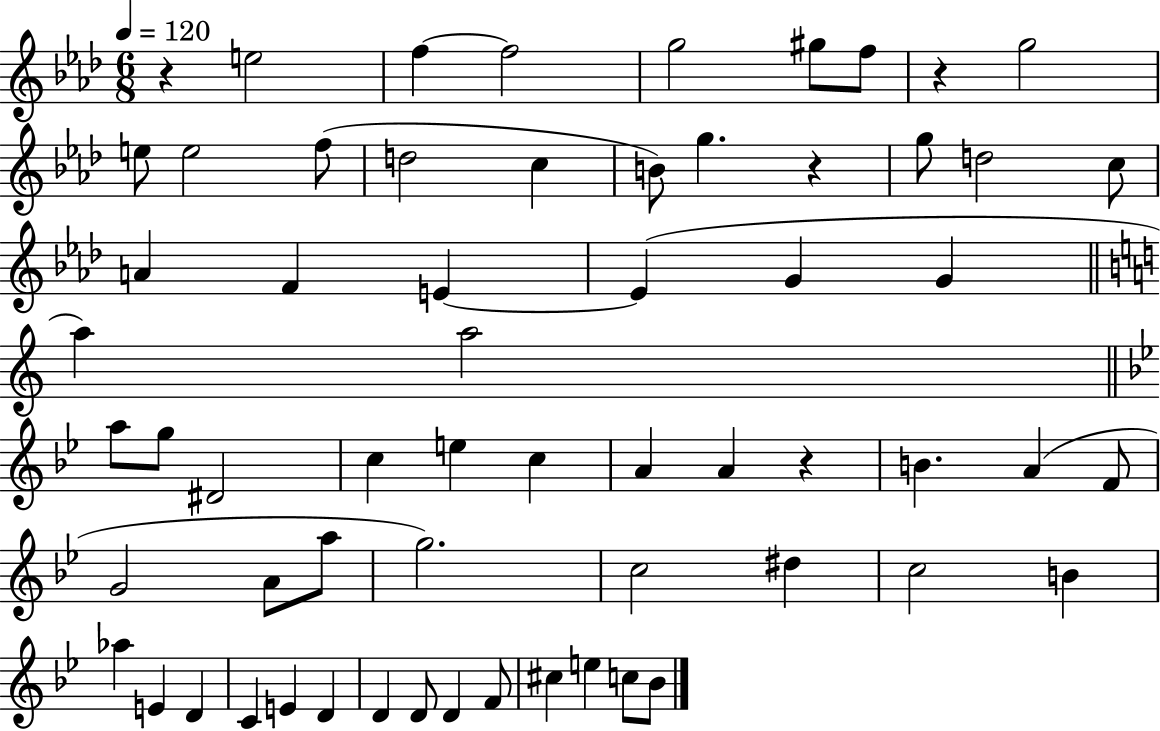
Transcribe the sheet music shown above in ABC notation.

X:1
T:
M:6/8
L:1/8
Q:1/4=120
K:Ab
z2 =e4 | f2- f4 | g4 ^g f | z2 g4 |
=e =e4 (f | =d4 c2 | =B) g3 z2 | g =d4 c |
=A2 F2 =E2- | (=E2 G2 G2 ||
K:C
a2) a4 ||
K:Bb
a g ^D4 | c2 =e2 c2 | A2 A2 z2 | =B3 (A2 F |
G4 A a | g6) | c4 ^d2 | c4 =B2 |
_a2 =E2 D2 | C2 =E2 D2 | D2 D D2 F | ^c2 =e2 =c B |]